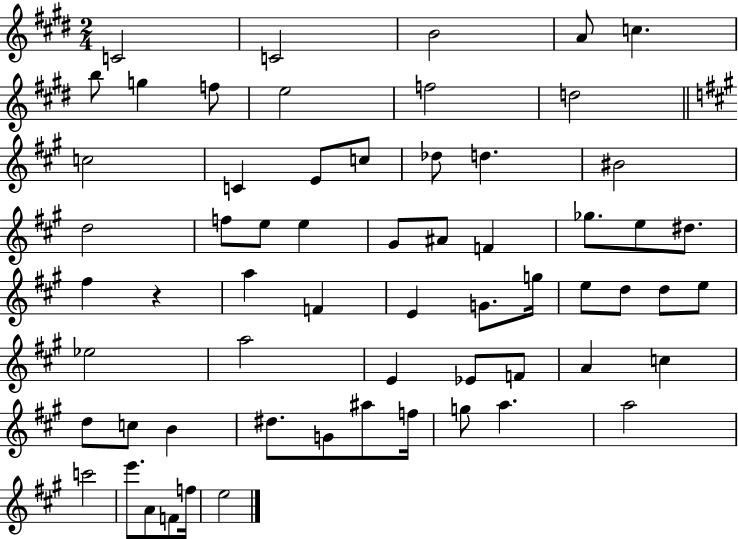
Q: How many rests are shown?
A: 1